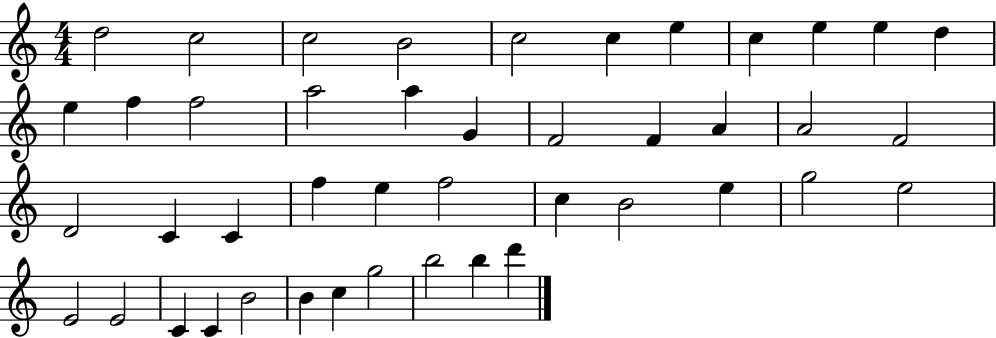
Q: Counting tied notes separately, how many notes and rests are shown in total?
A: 44